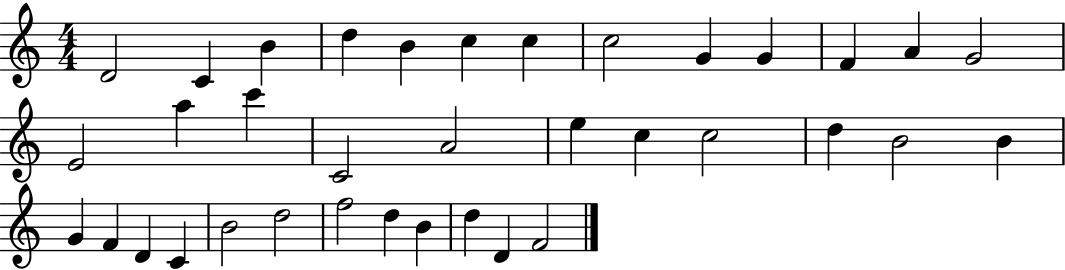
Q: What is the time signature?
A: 4/4